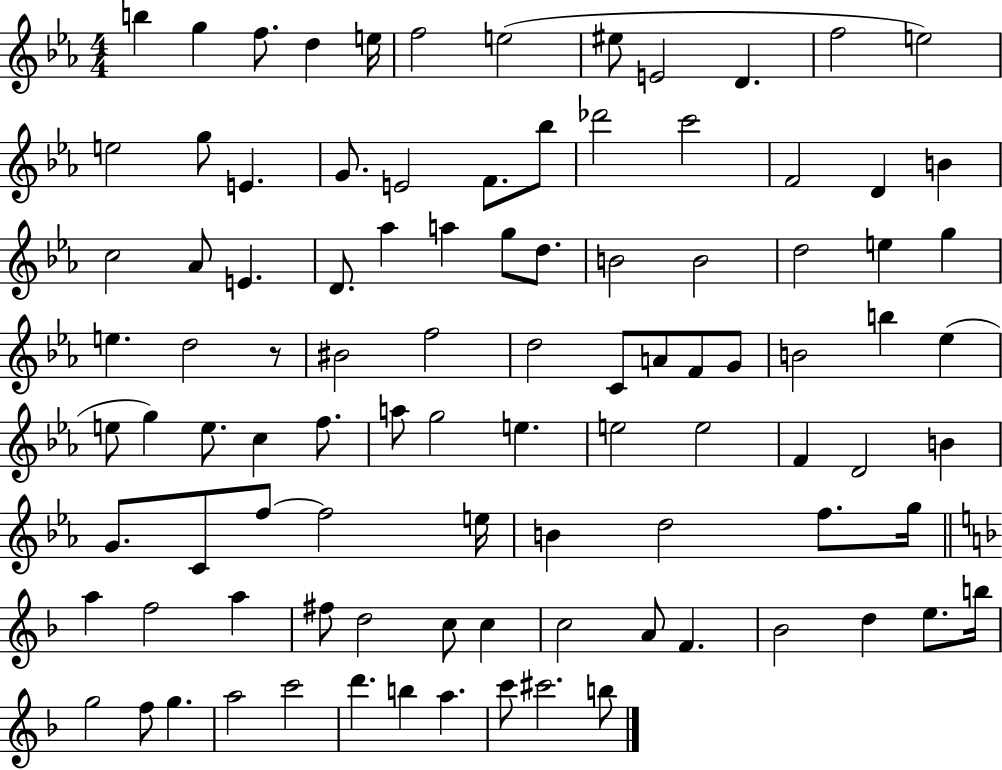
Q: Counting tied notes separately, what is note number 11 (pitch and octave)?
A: F5